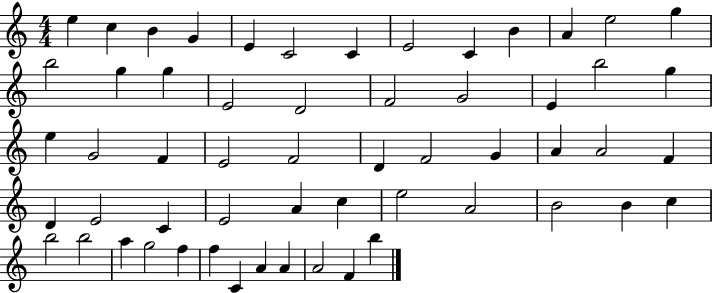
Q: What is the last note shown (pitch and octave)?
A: B5